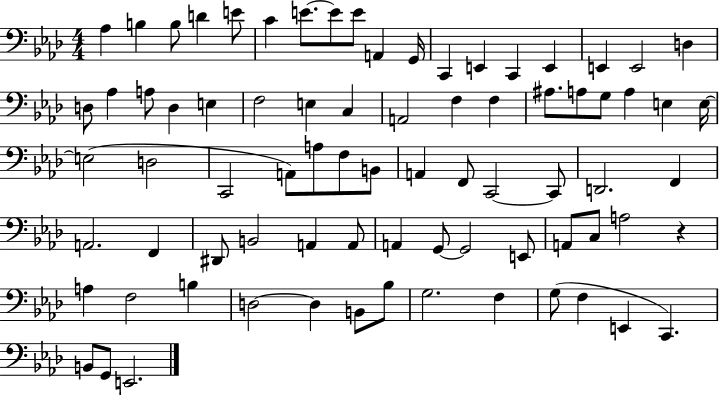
X:1
T:
M:4/4
L:1/8
K:Ab clef=bass
A,2 =B,2 =B, =D2 =E | C2 =E3/2- =E =E =A,,2 G,,/2 | C,,2 =E,,2 C,,2 =E,,2 | =E,,2 =E,,4 =D,2 |
=D, A,2 =A, =D,2 =E,2 | F,4 =E,2 C,2 | =A,,4 F,2 F,2 | ^A,3/2 =A, G, =A,2 =E,2 =E,/2- |
(=E,4 =D,4 | C,,4 =A,,) =A, F, =B,, | =A,,2 F,, C,,4- C,, | =D,,6 F,,2 |
=A,,6 F,,2 | ^D,, =B,,4 =A,,2 =A,, | =A,,2 G,,- G,,4 =E,, | =A,, C, =A,4 z2 |
=A,2 F,4 =B,2 | =D,4- =D,2 =B,, _B, | G,6 F,2 | (G, F,2 =E,,2 C,,3) |
=B,, G,, =E,,6 |]